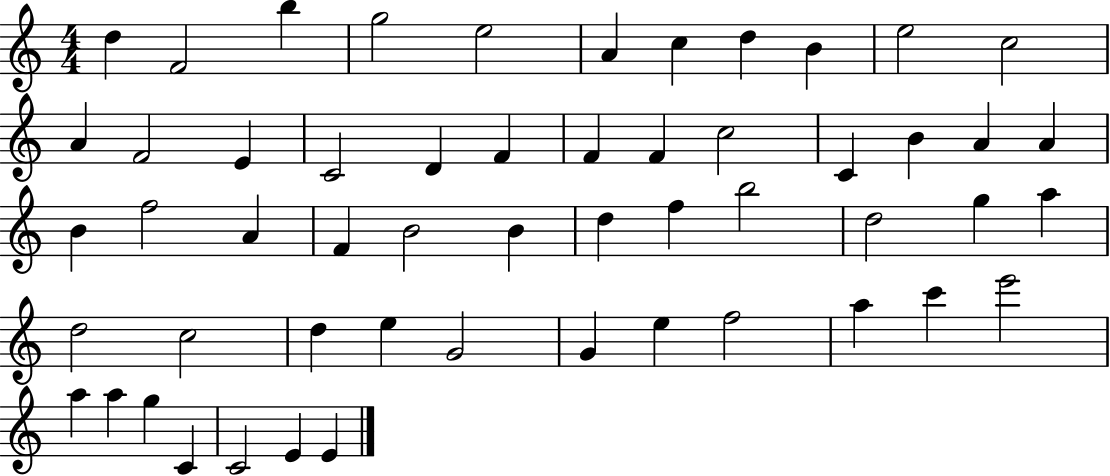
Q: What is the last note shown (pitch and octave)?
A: E4